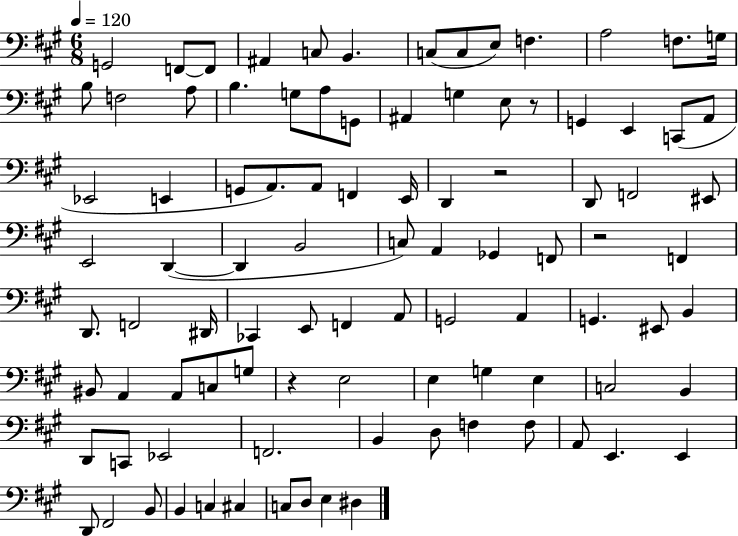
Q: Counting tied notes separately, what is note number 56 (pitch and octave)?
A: A2